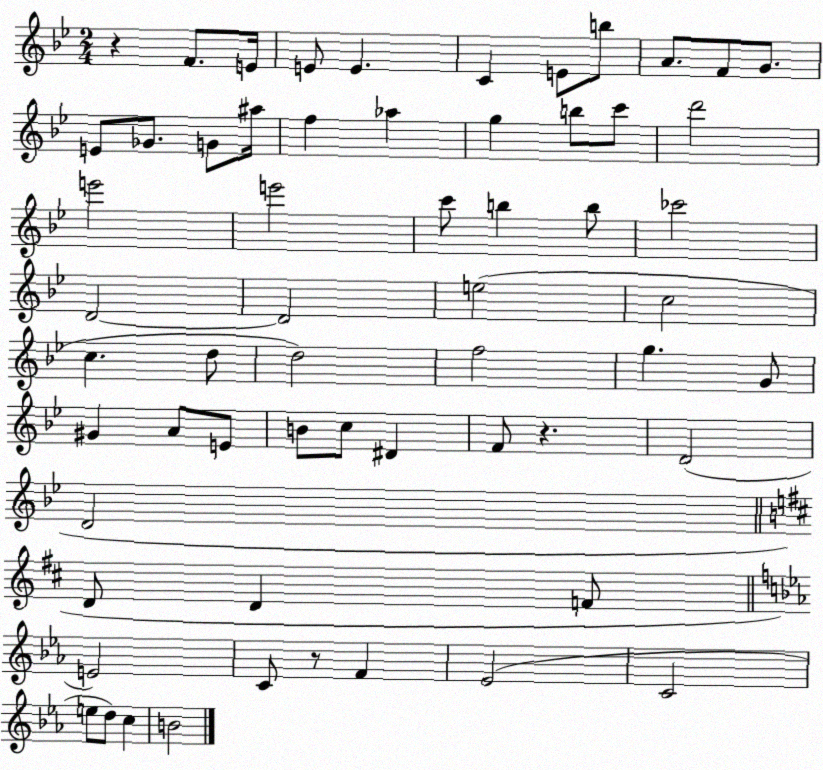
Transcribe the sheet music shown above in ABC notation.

X:1
T:
M:2/4
L:1/8
K:Bb
z2 F3/2 =E/2 | =E =E3 | C2 =E =b | A3/2 F G3/2 |
=E _G3/2 =G ^a/2 | f2 _a2 | g2 =b c' | d'4 |
=e'4 | =e'4 | c' =b2 =b | _c'4 |
D4- | D4 | (=e4 | c4 |
c3 d | d4) | f4 | g3 G |
^G2 A =E | =B c ^D2 | F z3 | (D4 |
D4 ||
K:D
D D2 =F ||
K:Eb
=E4) | C z F2 | (E4 | C4 |
=e d) c2 | =B4 |]